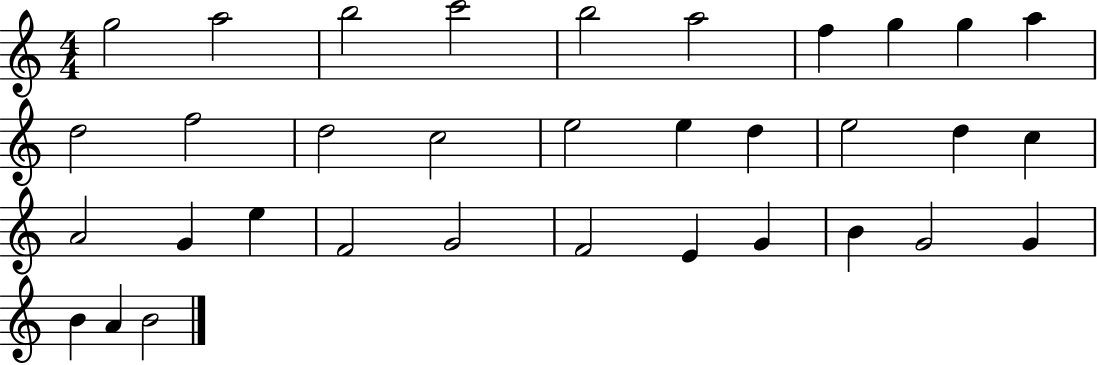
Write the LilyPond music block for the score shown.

{
  \clef treble
  \numericTimeSignature
  \time 4/4
  \key c \major
  g''2 a''2 | b''2 c'''2 | b''2 a''2 | f''4 g''4 g''4 a''4 | \break d''2 f''2 | d''2 c''2 | e''2 e''4 d''4 | e''2 d''4 c''4 | \break a'2 g'4 e''4 | f'2 g'2 | f'2 e'4 g'4 | b'4 g'2 g'4 | \break b'4 a'4 b'2 | \bar "|."
}